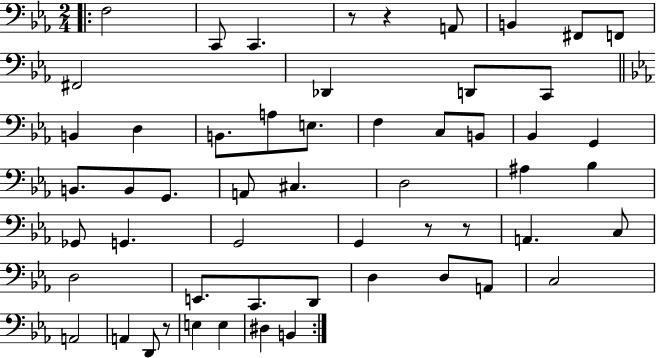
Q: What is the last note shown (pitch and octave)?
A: B2